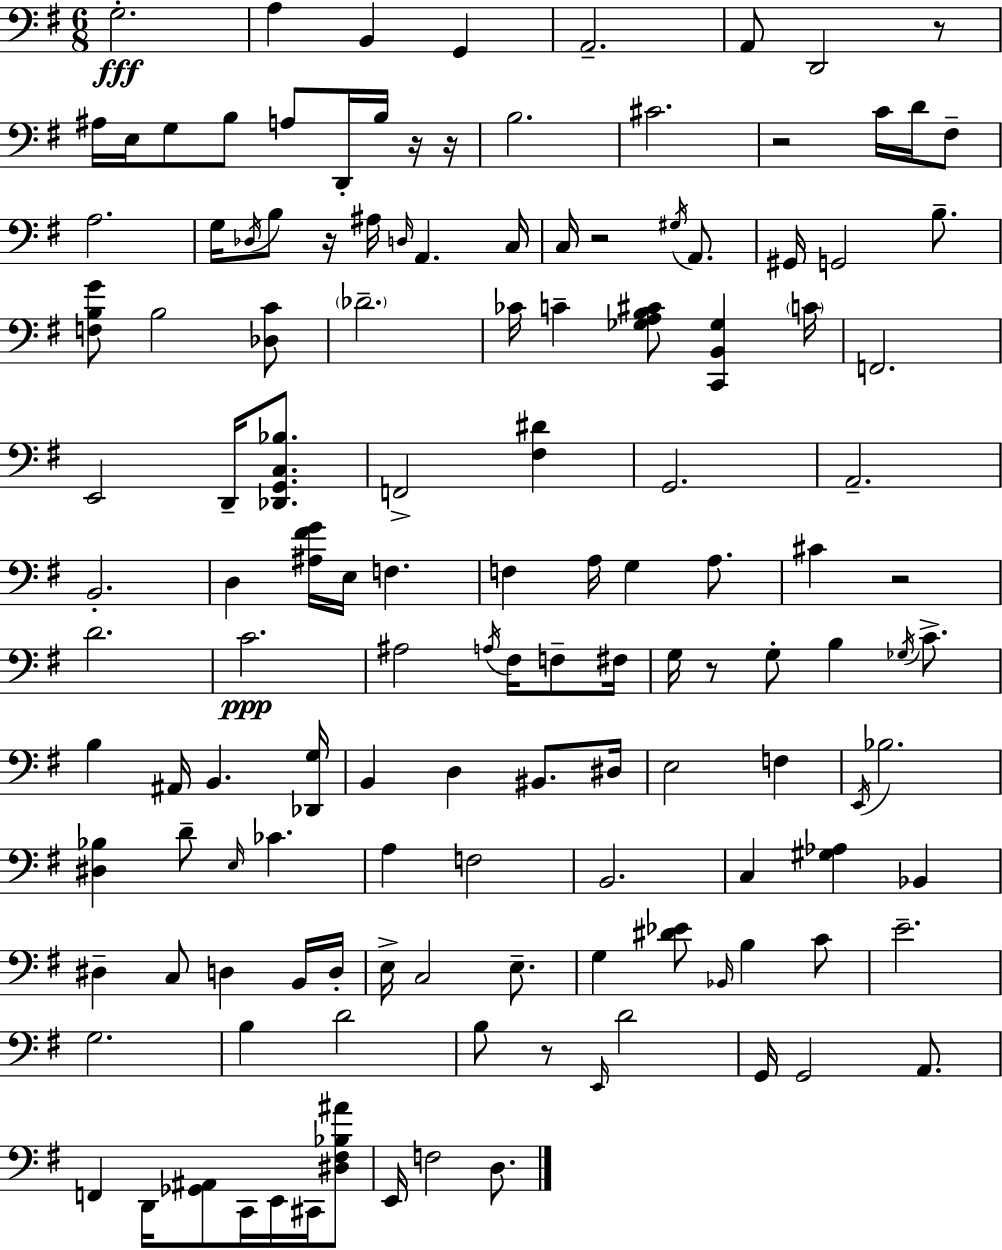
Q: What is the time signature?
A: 6/8